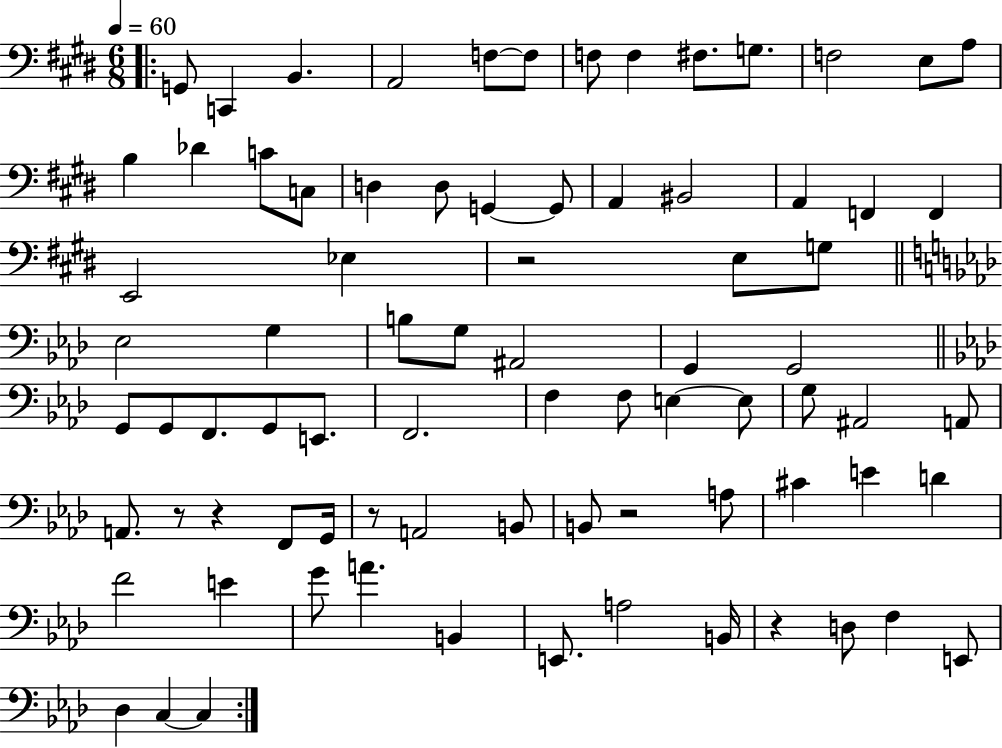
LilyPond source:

{
  \clef bass
  \numericTimeSignature
  \time 6/8
  \key e \major
  \tempo 4 = 60
  \repeat volta 2 { \bar ".|:" g,8 c,4 b,4. | a,2 f8~ f8 | f8 f4 fis8. g8. | f2 e8 a8 | \break b4 des'4 c'8 c8 | d4 d8 g,4~ g,8 | a,4 bis,2 | a,4 f,4 f,4 | \break e,2 ees4 | r2 e8 g8 | \bar "||" \break \key aes \major ees2 g4 | b8 g8 ais,2 | g,4 g,2 | \bar "||" \break \key aes \major g,8 g,8 f,8. g,8 e,8. | f,2. | f4 f8 e4~ e8 | g8 ais,2 a,8 | \break a,8. r8 r4 f,8 g,16 | r8 a,2 b,8 | b,8 r2 a8 | cis'4 e'4 d'4 | \break f'2 e'4 | g'8 a'4. b,4 | e,8. a2 b,16 | r4 d8 f4 e,8 | \break des4 c4~ c4 | }
}